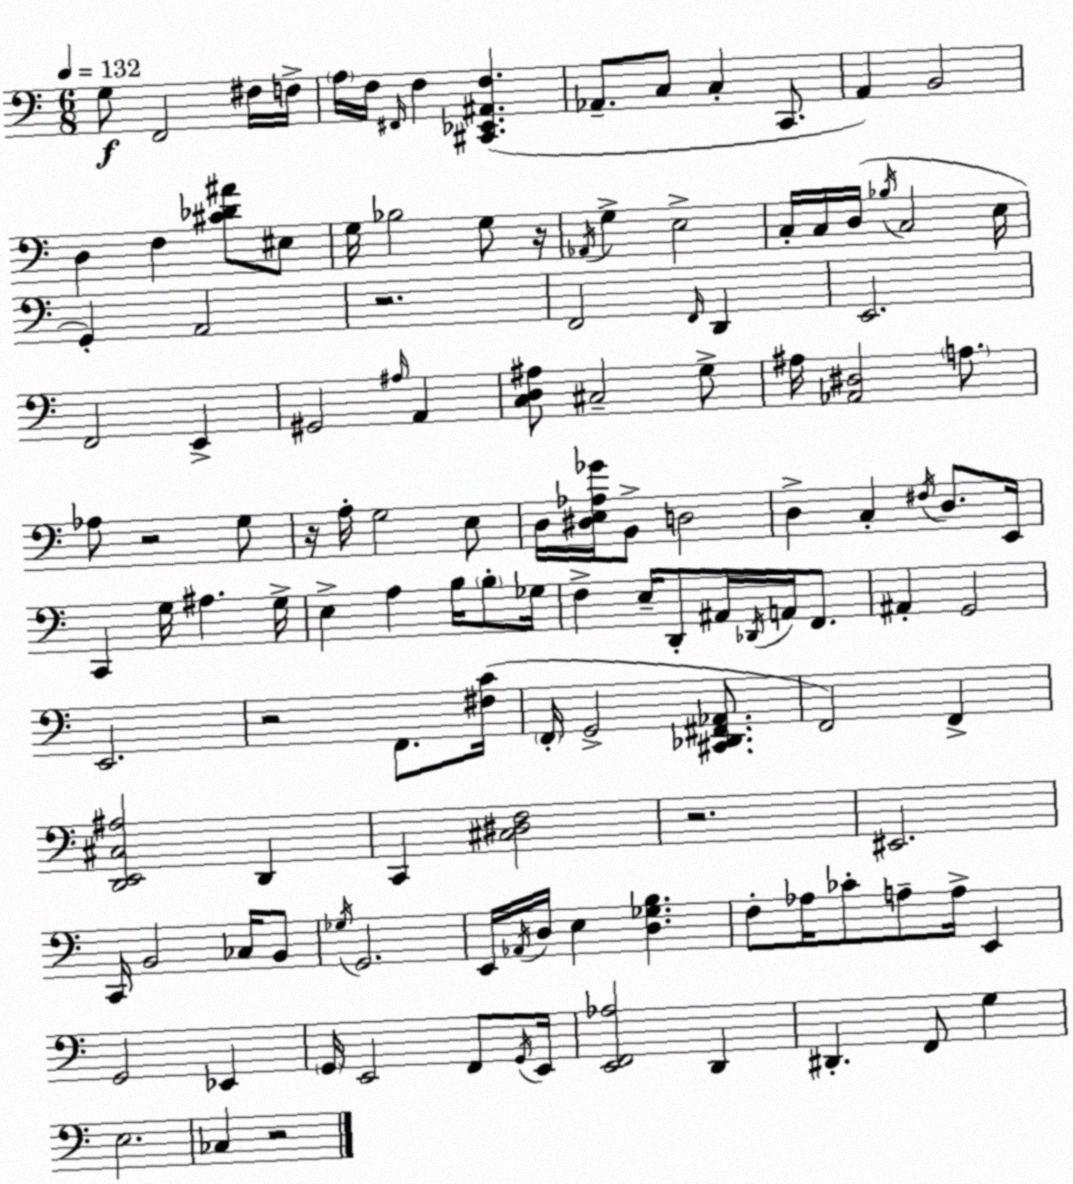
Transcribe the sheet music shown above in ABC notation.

X:1
T:
M:6/8
L:1/8
Q:1/4=132
K:C clef=bass
!f!G, F,,4 ^F,/2 !accent!=F,/2 | A,/2 F,/2 {^F,,/2} =F,2 ([^C,,_E,,^A,,=F,]3 | !tenuto!_A,,3/2 C, .C,2 C,,3/2 | A,,2) B,,4 |
D,2 F,2 [^C_D^A] ^E, | G,/2 _B,4 G, z/2 | {/_A,,/2} !accent!G,2 !accent!E,4 | .C,/2 C,/2 (D,/2 {/_B,/2} C,4 E,/2 |
.G,,2) A,,4 | z6 | F,,4 {F,,/2} D,,2 | E,,6 |
F,,4 !accent!E,,2 | ^G,,4 {^A,/2} =A,,2 | [C,D,^A,] !tenuto!^C,4 !accent!G, | ^A,/2 [_A,,^D,]4 =A,3/2 |
_A, z4 G, | z/2 .A,/2 G,4 E, | D,/2 [^D,E,_A,_G]/2 !accent!B,, =D,4 | !accent!D,2 .C,2 {/^F,/2} D,3/2 E,,/2 |
C,,2 G,/2 ^A,3 !accent!G,/2 | !accent!E,2 A,2 B,/2 .B, _G,/2 | !accent!F,2 !tenuto!E,/2 .D,, ^A,,/2 {/_D,,/2} =A,,/2 F,,3/2 | .^A,,2 G,,4 |
E,,6 | z4 F,,3/2 ([^F,C]/2 | .F,,/2 !accent!G,,4 [^C,,_D,,^F,,_A,,]3/2 | F,,4) !accent!F,,2 |
[D,,E,,^C,^A,]4 D,,2 | C,,2 [^C,^D,F,]4 | z6 | ^E,,6 |
C,,/2 B,,4 _C,/2 B,, | {/_G,/2} =G,,6 | E,,/2 {/_A,,/2} D,/2 E,2 [D,_G,B,]3 | .F, _A,/2 ._C !tenuto!=A, !accent!=A,/2 E,,2 |
G,,4 _E,,2 | G,,/2 E,,4 F,, {/G,,/2} E,,/2 | [E,,F,,_A,]4 D,,2 | .^D,,3 F,, G,2 |
E,6 | _C,2 z4 |]